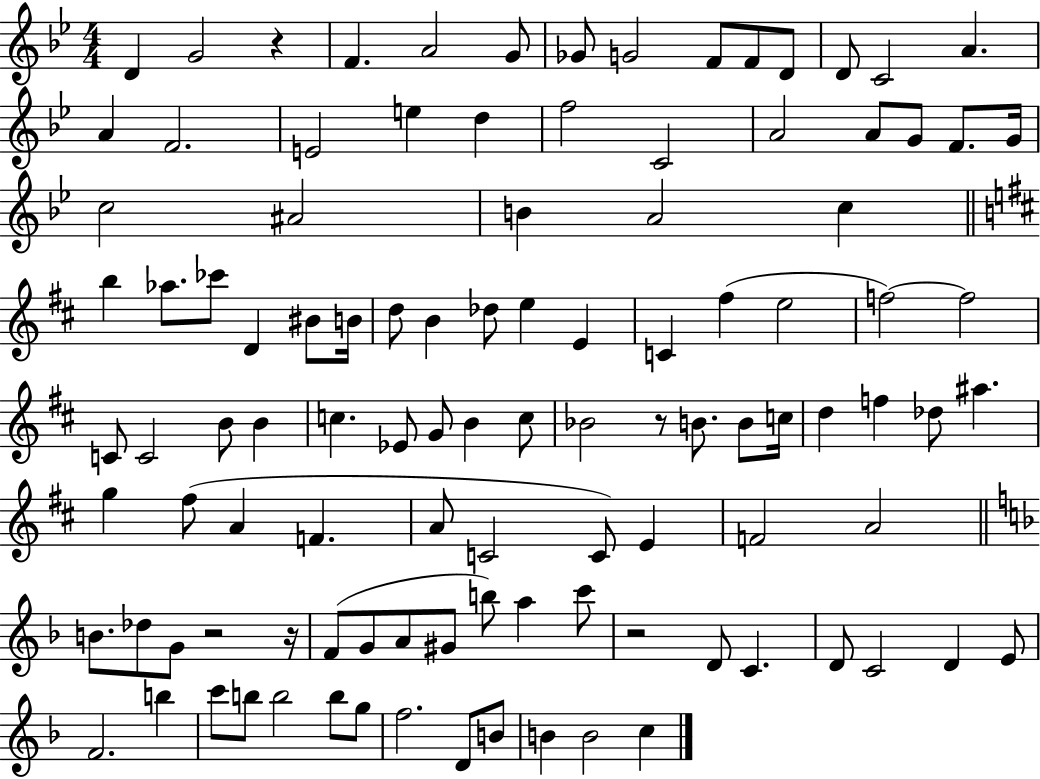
D4/q G4/h R/q F4/q. A4/h G4/e Gb4/e G4/h F4/e F4/e D4/e D4/e C4/h A4/q. A4/q F4/h. E4/h E5/q D5/q F5/h C4/h A4/h A4/e G4/e F4/e. G4/s C5/h A#4/h B4/q A4/h C5/q B5/q Ab5/e. Cb6/e D4/q B#4/e B4/s D5/e B4/q Db5/e E5/q E4/q C4/q F#5/q E5/h F5/h F5/h C4/e C4/h B4/e B4/q C5/q. Eb4/e G4/e B4/q C5/e Bb4/h R/e B4/e. B4/e C5/s D5/q F5/q Db5/e A#5/q. G5/q F#5/e A4/q F4/q. A4/e C4/h C4/e E4/q F4/h A4/h B4/e. Db5/e G4/e R/h R/s F4/e G4/e A4/e G#4/e B5/e A5/q C6/e R/h D4/e C4/q. D4/e C4/h D4/q E4/e F4/h. B5/q C6/e B5/e B5/h B5/e G5/e F5/h. D4/e B4/e B4/q B4/h C5/q